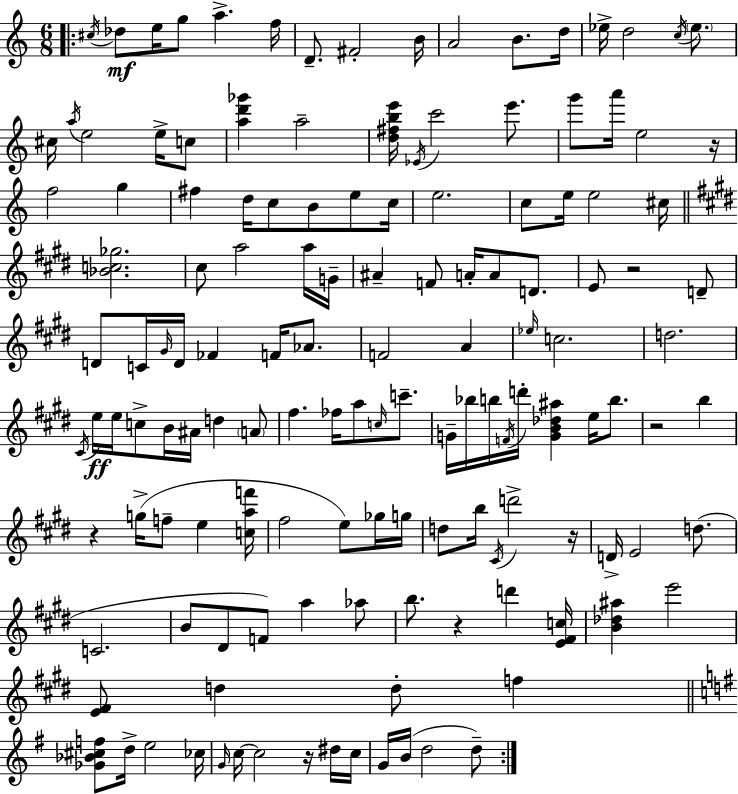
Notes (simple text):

{C#5/s} Db5/e E5/s G5/e A5/q. F5/s D4/e. F#4/h B4/s A4/h B4/e. D5/s Eb5/s D5/h {C5/s} Eb5/e. C#5/s {A5/s} E5/h E5/s C5/e [A5,D6,Gb6]/q A5/h [D5,F#5,B5,E6]/s {Eb4/s} C6/h E6/e. G6/e A6/s E5/h R/s F5/h G5/q F#5/q D5/s C5/e B4/e E5/e C5/s E5/h. C5/e E5/s E5/h C#5/s [Bb4,C5,Gb5]/h. C#5/e A5/h A5/s G4/s A#4/q F4/e A4/s A4/e D4/e. E4/e R/h D4/e D4/e C4/s {G#4/s} D4/s Fb4/q F4/s Ab4/e. F4/h A4/q {Eb5/s} C5/h. D5/h. {C#4/s} E5/s E5/s C5/e B4/s A#4/s D5/q A4/e F#5/q. Fb5/s A5/e {C5/s} C6/e. G4/s Bb5/s B5/s {F4/s} D6/s [G4,B4,Db5,A#5]/q E5/s B5/e. R/h B5/q R/q G5/s F5/e E5/q [C5,A5,F6]/s F#5/h E5/e Gb5/s G5/s D5/e B5/s {C#4/s} D6/h R/s D4/s E4/h D5/e. C4/h. B4/e D#4/e F4/e A5/q Ab5/e B5/e. R/q D6/q [E4,F#4,C5]/s [B4,Db5,A#5]/q E6/h [E4,F#4]/e D5/q D5/e F5/q [Gb4,Bb4,C#5,F5]/e D5/s E5/h Cb5/s {G4/s} C5/s C5/h R/s D#5/s C5/s G4/s B4/s D5/h D5/e